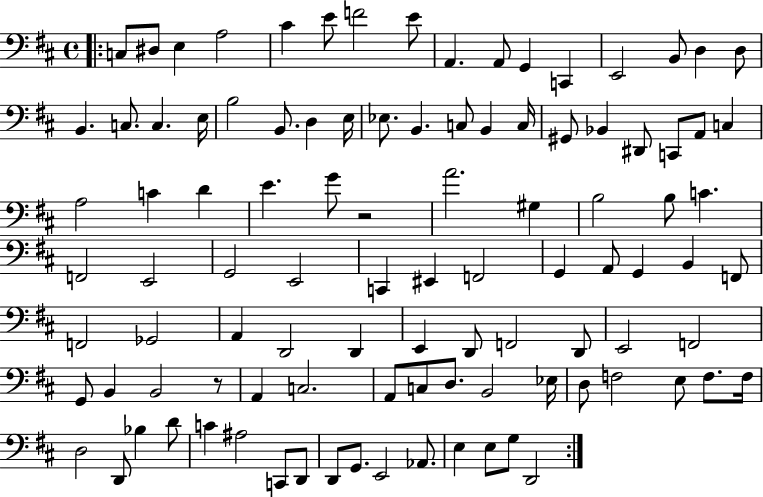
{
  \clef bass
  \time 4/4
  \defaultTimeSignature
  \key d \major
  \repeat volta 2 { \bar ".|:" c8 dis8 e4 a2 | cis'4 e'8 f'2 e'8 | a,4. a,8 g,4 c,4 | e,2 b,8 d4 d8 | \break b,4. c8. c4. e16 | b2 b,8. d4 e16 | ees8. b,4. c8 b,4 c16 | gis,8 bes,4 dis,8 c,8 a,8 c4 | \break a2 c'4 d'4 | e'4. g'8 r2 | a'2. gis4 | b2 b8 c'4. | \break f,2 e,2 | g,2 e,2 | c,4 eis,4 f,2 | g,4 a,8 g,4 b,4 f,8 | \break f,2 ges,2 | a,4 d,2 d,4 | e,4 d,8 f,2 d,8 | e,2 f,2 | \break g,8 b,4 b,2 r8 | a,4 c2. | a,8 c8 d8. b,2 ees16 | d8 f2 e8 f8. f16 | \break d2 d,8 bes4 d'8 | c'4 ais2 c,8 d,8 | d,8 g,8. e,2 aes,8. | e4 e8 g8 d,2 | \break }
}